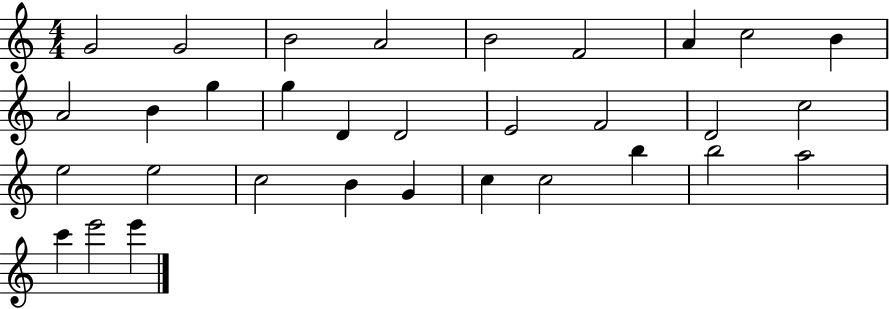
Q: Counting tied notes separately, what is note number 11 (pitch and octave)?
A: B4